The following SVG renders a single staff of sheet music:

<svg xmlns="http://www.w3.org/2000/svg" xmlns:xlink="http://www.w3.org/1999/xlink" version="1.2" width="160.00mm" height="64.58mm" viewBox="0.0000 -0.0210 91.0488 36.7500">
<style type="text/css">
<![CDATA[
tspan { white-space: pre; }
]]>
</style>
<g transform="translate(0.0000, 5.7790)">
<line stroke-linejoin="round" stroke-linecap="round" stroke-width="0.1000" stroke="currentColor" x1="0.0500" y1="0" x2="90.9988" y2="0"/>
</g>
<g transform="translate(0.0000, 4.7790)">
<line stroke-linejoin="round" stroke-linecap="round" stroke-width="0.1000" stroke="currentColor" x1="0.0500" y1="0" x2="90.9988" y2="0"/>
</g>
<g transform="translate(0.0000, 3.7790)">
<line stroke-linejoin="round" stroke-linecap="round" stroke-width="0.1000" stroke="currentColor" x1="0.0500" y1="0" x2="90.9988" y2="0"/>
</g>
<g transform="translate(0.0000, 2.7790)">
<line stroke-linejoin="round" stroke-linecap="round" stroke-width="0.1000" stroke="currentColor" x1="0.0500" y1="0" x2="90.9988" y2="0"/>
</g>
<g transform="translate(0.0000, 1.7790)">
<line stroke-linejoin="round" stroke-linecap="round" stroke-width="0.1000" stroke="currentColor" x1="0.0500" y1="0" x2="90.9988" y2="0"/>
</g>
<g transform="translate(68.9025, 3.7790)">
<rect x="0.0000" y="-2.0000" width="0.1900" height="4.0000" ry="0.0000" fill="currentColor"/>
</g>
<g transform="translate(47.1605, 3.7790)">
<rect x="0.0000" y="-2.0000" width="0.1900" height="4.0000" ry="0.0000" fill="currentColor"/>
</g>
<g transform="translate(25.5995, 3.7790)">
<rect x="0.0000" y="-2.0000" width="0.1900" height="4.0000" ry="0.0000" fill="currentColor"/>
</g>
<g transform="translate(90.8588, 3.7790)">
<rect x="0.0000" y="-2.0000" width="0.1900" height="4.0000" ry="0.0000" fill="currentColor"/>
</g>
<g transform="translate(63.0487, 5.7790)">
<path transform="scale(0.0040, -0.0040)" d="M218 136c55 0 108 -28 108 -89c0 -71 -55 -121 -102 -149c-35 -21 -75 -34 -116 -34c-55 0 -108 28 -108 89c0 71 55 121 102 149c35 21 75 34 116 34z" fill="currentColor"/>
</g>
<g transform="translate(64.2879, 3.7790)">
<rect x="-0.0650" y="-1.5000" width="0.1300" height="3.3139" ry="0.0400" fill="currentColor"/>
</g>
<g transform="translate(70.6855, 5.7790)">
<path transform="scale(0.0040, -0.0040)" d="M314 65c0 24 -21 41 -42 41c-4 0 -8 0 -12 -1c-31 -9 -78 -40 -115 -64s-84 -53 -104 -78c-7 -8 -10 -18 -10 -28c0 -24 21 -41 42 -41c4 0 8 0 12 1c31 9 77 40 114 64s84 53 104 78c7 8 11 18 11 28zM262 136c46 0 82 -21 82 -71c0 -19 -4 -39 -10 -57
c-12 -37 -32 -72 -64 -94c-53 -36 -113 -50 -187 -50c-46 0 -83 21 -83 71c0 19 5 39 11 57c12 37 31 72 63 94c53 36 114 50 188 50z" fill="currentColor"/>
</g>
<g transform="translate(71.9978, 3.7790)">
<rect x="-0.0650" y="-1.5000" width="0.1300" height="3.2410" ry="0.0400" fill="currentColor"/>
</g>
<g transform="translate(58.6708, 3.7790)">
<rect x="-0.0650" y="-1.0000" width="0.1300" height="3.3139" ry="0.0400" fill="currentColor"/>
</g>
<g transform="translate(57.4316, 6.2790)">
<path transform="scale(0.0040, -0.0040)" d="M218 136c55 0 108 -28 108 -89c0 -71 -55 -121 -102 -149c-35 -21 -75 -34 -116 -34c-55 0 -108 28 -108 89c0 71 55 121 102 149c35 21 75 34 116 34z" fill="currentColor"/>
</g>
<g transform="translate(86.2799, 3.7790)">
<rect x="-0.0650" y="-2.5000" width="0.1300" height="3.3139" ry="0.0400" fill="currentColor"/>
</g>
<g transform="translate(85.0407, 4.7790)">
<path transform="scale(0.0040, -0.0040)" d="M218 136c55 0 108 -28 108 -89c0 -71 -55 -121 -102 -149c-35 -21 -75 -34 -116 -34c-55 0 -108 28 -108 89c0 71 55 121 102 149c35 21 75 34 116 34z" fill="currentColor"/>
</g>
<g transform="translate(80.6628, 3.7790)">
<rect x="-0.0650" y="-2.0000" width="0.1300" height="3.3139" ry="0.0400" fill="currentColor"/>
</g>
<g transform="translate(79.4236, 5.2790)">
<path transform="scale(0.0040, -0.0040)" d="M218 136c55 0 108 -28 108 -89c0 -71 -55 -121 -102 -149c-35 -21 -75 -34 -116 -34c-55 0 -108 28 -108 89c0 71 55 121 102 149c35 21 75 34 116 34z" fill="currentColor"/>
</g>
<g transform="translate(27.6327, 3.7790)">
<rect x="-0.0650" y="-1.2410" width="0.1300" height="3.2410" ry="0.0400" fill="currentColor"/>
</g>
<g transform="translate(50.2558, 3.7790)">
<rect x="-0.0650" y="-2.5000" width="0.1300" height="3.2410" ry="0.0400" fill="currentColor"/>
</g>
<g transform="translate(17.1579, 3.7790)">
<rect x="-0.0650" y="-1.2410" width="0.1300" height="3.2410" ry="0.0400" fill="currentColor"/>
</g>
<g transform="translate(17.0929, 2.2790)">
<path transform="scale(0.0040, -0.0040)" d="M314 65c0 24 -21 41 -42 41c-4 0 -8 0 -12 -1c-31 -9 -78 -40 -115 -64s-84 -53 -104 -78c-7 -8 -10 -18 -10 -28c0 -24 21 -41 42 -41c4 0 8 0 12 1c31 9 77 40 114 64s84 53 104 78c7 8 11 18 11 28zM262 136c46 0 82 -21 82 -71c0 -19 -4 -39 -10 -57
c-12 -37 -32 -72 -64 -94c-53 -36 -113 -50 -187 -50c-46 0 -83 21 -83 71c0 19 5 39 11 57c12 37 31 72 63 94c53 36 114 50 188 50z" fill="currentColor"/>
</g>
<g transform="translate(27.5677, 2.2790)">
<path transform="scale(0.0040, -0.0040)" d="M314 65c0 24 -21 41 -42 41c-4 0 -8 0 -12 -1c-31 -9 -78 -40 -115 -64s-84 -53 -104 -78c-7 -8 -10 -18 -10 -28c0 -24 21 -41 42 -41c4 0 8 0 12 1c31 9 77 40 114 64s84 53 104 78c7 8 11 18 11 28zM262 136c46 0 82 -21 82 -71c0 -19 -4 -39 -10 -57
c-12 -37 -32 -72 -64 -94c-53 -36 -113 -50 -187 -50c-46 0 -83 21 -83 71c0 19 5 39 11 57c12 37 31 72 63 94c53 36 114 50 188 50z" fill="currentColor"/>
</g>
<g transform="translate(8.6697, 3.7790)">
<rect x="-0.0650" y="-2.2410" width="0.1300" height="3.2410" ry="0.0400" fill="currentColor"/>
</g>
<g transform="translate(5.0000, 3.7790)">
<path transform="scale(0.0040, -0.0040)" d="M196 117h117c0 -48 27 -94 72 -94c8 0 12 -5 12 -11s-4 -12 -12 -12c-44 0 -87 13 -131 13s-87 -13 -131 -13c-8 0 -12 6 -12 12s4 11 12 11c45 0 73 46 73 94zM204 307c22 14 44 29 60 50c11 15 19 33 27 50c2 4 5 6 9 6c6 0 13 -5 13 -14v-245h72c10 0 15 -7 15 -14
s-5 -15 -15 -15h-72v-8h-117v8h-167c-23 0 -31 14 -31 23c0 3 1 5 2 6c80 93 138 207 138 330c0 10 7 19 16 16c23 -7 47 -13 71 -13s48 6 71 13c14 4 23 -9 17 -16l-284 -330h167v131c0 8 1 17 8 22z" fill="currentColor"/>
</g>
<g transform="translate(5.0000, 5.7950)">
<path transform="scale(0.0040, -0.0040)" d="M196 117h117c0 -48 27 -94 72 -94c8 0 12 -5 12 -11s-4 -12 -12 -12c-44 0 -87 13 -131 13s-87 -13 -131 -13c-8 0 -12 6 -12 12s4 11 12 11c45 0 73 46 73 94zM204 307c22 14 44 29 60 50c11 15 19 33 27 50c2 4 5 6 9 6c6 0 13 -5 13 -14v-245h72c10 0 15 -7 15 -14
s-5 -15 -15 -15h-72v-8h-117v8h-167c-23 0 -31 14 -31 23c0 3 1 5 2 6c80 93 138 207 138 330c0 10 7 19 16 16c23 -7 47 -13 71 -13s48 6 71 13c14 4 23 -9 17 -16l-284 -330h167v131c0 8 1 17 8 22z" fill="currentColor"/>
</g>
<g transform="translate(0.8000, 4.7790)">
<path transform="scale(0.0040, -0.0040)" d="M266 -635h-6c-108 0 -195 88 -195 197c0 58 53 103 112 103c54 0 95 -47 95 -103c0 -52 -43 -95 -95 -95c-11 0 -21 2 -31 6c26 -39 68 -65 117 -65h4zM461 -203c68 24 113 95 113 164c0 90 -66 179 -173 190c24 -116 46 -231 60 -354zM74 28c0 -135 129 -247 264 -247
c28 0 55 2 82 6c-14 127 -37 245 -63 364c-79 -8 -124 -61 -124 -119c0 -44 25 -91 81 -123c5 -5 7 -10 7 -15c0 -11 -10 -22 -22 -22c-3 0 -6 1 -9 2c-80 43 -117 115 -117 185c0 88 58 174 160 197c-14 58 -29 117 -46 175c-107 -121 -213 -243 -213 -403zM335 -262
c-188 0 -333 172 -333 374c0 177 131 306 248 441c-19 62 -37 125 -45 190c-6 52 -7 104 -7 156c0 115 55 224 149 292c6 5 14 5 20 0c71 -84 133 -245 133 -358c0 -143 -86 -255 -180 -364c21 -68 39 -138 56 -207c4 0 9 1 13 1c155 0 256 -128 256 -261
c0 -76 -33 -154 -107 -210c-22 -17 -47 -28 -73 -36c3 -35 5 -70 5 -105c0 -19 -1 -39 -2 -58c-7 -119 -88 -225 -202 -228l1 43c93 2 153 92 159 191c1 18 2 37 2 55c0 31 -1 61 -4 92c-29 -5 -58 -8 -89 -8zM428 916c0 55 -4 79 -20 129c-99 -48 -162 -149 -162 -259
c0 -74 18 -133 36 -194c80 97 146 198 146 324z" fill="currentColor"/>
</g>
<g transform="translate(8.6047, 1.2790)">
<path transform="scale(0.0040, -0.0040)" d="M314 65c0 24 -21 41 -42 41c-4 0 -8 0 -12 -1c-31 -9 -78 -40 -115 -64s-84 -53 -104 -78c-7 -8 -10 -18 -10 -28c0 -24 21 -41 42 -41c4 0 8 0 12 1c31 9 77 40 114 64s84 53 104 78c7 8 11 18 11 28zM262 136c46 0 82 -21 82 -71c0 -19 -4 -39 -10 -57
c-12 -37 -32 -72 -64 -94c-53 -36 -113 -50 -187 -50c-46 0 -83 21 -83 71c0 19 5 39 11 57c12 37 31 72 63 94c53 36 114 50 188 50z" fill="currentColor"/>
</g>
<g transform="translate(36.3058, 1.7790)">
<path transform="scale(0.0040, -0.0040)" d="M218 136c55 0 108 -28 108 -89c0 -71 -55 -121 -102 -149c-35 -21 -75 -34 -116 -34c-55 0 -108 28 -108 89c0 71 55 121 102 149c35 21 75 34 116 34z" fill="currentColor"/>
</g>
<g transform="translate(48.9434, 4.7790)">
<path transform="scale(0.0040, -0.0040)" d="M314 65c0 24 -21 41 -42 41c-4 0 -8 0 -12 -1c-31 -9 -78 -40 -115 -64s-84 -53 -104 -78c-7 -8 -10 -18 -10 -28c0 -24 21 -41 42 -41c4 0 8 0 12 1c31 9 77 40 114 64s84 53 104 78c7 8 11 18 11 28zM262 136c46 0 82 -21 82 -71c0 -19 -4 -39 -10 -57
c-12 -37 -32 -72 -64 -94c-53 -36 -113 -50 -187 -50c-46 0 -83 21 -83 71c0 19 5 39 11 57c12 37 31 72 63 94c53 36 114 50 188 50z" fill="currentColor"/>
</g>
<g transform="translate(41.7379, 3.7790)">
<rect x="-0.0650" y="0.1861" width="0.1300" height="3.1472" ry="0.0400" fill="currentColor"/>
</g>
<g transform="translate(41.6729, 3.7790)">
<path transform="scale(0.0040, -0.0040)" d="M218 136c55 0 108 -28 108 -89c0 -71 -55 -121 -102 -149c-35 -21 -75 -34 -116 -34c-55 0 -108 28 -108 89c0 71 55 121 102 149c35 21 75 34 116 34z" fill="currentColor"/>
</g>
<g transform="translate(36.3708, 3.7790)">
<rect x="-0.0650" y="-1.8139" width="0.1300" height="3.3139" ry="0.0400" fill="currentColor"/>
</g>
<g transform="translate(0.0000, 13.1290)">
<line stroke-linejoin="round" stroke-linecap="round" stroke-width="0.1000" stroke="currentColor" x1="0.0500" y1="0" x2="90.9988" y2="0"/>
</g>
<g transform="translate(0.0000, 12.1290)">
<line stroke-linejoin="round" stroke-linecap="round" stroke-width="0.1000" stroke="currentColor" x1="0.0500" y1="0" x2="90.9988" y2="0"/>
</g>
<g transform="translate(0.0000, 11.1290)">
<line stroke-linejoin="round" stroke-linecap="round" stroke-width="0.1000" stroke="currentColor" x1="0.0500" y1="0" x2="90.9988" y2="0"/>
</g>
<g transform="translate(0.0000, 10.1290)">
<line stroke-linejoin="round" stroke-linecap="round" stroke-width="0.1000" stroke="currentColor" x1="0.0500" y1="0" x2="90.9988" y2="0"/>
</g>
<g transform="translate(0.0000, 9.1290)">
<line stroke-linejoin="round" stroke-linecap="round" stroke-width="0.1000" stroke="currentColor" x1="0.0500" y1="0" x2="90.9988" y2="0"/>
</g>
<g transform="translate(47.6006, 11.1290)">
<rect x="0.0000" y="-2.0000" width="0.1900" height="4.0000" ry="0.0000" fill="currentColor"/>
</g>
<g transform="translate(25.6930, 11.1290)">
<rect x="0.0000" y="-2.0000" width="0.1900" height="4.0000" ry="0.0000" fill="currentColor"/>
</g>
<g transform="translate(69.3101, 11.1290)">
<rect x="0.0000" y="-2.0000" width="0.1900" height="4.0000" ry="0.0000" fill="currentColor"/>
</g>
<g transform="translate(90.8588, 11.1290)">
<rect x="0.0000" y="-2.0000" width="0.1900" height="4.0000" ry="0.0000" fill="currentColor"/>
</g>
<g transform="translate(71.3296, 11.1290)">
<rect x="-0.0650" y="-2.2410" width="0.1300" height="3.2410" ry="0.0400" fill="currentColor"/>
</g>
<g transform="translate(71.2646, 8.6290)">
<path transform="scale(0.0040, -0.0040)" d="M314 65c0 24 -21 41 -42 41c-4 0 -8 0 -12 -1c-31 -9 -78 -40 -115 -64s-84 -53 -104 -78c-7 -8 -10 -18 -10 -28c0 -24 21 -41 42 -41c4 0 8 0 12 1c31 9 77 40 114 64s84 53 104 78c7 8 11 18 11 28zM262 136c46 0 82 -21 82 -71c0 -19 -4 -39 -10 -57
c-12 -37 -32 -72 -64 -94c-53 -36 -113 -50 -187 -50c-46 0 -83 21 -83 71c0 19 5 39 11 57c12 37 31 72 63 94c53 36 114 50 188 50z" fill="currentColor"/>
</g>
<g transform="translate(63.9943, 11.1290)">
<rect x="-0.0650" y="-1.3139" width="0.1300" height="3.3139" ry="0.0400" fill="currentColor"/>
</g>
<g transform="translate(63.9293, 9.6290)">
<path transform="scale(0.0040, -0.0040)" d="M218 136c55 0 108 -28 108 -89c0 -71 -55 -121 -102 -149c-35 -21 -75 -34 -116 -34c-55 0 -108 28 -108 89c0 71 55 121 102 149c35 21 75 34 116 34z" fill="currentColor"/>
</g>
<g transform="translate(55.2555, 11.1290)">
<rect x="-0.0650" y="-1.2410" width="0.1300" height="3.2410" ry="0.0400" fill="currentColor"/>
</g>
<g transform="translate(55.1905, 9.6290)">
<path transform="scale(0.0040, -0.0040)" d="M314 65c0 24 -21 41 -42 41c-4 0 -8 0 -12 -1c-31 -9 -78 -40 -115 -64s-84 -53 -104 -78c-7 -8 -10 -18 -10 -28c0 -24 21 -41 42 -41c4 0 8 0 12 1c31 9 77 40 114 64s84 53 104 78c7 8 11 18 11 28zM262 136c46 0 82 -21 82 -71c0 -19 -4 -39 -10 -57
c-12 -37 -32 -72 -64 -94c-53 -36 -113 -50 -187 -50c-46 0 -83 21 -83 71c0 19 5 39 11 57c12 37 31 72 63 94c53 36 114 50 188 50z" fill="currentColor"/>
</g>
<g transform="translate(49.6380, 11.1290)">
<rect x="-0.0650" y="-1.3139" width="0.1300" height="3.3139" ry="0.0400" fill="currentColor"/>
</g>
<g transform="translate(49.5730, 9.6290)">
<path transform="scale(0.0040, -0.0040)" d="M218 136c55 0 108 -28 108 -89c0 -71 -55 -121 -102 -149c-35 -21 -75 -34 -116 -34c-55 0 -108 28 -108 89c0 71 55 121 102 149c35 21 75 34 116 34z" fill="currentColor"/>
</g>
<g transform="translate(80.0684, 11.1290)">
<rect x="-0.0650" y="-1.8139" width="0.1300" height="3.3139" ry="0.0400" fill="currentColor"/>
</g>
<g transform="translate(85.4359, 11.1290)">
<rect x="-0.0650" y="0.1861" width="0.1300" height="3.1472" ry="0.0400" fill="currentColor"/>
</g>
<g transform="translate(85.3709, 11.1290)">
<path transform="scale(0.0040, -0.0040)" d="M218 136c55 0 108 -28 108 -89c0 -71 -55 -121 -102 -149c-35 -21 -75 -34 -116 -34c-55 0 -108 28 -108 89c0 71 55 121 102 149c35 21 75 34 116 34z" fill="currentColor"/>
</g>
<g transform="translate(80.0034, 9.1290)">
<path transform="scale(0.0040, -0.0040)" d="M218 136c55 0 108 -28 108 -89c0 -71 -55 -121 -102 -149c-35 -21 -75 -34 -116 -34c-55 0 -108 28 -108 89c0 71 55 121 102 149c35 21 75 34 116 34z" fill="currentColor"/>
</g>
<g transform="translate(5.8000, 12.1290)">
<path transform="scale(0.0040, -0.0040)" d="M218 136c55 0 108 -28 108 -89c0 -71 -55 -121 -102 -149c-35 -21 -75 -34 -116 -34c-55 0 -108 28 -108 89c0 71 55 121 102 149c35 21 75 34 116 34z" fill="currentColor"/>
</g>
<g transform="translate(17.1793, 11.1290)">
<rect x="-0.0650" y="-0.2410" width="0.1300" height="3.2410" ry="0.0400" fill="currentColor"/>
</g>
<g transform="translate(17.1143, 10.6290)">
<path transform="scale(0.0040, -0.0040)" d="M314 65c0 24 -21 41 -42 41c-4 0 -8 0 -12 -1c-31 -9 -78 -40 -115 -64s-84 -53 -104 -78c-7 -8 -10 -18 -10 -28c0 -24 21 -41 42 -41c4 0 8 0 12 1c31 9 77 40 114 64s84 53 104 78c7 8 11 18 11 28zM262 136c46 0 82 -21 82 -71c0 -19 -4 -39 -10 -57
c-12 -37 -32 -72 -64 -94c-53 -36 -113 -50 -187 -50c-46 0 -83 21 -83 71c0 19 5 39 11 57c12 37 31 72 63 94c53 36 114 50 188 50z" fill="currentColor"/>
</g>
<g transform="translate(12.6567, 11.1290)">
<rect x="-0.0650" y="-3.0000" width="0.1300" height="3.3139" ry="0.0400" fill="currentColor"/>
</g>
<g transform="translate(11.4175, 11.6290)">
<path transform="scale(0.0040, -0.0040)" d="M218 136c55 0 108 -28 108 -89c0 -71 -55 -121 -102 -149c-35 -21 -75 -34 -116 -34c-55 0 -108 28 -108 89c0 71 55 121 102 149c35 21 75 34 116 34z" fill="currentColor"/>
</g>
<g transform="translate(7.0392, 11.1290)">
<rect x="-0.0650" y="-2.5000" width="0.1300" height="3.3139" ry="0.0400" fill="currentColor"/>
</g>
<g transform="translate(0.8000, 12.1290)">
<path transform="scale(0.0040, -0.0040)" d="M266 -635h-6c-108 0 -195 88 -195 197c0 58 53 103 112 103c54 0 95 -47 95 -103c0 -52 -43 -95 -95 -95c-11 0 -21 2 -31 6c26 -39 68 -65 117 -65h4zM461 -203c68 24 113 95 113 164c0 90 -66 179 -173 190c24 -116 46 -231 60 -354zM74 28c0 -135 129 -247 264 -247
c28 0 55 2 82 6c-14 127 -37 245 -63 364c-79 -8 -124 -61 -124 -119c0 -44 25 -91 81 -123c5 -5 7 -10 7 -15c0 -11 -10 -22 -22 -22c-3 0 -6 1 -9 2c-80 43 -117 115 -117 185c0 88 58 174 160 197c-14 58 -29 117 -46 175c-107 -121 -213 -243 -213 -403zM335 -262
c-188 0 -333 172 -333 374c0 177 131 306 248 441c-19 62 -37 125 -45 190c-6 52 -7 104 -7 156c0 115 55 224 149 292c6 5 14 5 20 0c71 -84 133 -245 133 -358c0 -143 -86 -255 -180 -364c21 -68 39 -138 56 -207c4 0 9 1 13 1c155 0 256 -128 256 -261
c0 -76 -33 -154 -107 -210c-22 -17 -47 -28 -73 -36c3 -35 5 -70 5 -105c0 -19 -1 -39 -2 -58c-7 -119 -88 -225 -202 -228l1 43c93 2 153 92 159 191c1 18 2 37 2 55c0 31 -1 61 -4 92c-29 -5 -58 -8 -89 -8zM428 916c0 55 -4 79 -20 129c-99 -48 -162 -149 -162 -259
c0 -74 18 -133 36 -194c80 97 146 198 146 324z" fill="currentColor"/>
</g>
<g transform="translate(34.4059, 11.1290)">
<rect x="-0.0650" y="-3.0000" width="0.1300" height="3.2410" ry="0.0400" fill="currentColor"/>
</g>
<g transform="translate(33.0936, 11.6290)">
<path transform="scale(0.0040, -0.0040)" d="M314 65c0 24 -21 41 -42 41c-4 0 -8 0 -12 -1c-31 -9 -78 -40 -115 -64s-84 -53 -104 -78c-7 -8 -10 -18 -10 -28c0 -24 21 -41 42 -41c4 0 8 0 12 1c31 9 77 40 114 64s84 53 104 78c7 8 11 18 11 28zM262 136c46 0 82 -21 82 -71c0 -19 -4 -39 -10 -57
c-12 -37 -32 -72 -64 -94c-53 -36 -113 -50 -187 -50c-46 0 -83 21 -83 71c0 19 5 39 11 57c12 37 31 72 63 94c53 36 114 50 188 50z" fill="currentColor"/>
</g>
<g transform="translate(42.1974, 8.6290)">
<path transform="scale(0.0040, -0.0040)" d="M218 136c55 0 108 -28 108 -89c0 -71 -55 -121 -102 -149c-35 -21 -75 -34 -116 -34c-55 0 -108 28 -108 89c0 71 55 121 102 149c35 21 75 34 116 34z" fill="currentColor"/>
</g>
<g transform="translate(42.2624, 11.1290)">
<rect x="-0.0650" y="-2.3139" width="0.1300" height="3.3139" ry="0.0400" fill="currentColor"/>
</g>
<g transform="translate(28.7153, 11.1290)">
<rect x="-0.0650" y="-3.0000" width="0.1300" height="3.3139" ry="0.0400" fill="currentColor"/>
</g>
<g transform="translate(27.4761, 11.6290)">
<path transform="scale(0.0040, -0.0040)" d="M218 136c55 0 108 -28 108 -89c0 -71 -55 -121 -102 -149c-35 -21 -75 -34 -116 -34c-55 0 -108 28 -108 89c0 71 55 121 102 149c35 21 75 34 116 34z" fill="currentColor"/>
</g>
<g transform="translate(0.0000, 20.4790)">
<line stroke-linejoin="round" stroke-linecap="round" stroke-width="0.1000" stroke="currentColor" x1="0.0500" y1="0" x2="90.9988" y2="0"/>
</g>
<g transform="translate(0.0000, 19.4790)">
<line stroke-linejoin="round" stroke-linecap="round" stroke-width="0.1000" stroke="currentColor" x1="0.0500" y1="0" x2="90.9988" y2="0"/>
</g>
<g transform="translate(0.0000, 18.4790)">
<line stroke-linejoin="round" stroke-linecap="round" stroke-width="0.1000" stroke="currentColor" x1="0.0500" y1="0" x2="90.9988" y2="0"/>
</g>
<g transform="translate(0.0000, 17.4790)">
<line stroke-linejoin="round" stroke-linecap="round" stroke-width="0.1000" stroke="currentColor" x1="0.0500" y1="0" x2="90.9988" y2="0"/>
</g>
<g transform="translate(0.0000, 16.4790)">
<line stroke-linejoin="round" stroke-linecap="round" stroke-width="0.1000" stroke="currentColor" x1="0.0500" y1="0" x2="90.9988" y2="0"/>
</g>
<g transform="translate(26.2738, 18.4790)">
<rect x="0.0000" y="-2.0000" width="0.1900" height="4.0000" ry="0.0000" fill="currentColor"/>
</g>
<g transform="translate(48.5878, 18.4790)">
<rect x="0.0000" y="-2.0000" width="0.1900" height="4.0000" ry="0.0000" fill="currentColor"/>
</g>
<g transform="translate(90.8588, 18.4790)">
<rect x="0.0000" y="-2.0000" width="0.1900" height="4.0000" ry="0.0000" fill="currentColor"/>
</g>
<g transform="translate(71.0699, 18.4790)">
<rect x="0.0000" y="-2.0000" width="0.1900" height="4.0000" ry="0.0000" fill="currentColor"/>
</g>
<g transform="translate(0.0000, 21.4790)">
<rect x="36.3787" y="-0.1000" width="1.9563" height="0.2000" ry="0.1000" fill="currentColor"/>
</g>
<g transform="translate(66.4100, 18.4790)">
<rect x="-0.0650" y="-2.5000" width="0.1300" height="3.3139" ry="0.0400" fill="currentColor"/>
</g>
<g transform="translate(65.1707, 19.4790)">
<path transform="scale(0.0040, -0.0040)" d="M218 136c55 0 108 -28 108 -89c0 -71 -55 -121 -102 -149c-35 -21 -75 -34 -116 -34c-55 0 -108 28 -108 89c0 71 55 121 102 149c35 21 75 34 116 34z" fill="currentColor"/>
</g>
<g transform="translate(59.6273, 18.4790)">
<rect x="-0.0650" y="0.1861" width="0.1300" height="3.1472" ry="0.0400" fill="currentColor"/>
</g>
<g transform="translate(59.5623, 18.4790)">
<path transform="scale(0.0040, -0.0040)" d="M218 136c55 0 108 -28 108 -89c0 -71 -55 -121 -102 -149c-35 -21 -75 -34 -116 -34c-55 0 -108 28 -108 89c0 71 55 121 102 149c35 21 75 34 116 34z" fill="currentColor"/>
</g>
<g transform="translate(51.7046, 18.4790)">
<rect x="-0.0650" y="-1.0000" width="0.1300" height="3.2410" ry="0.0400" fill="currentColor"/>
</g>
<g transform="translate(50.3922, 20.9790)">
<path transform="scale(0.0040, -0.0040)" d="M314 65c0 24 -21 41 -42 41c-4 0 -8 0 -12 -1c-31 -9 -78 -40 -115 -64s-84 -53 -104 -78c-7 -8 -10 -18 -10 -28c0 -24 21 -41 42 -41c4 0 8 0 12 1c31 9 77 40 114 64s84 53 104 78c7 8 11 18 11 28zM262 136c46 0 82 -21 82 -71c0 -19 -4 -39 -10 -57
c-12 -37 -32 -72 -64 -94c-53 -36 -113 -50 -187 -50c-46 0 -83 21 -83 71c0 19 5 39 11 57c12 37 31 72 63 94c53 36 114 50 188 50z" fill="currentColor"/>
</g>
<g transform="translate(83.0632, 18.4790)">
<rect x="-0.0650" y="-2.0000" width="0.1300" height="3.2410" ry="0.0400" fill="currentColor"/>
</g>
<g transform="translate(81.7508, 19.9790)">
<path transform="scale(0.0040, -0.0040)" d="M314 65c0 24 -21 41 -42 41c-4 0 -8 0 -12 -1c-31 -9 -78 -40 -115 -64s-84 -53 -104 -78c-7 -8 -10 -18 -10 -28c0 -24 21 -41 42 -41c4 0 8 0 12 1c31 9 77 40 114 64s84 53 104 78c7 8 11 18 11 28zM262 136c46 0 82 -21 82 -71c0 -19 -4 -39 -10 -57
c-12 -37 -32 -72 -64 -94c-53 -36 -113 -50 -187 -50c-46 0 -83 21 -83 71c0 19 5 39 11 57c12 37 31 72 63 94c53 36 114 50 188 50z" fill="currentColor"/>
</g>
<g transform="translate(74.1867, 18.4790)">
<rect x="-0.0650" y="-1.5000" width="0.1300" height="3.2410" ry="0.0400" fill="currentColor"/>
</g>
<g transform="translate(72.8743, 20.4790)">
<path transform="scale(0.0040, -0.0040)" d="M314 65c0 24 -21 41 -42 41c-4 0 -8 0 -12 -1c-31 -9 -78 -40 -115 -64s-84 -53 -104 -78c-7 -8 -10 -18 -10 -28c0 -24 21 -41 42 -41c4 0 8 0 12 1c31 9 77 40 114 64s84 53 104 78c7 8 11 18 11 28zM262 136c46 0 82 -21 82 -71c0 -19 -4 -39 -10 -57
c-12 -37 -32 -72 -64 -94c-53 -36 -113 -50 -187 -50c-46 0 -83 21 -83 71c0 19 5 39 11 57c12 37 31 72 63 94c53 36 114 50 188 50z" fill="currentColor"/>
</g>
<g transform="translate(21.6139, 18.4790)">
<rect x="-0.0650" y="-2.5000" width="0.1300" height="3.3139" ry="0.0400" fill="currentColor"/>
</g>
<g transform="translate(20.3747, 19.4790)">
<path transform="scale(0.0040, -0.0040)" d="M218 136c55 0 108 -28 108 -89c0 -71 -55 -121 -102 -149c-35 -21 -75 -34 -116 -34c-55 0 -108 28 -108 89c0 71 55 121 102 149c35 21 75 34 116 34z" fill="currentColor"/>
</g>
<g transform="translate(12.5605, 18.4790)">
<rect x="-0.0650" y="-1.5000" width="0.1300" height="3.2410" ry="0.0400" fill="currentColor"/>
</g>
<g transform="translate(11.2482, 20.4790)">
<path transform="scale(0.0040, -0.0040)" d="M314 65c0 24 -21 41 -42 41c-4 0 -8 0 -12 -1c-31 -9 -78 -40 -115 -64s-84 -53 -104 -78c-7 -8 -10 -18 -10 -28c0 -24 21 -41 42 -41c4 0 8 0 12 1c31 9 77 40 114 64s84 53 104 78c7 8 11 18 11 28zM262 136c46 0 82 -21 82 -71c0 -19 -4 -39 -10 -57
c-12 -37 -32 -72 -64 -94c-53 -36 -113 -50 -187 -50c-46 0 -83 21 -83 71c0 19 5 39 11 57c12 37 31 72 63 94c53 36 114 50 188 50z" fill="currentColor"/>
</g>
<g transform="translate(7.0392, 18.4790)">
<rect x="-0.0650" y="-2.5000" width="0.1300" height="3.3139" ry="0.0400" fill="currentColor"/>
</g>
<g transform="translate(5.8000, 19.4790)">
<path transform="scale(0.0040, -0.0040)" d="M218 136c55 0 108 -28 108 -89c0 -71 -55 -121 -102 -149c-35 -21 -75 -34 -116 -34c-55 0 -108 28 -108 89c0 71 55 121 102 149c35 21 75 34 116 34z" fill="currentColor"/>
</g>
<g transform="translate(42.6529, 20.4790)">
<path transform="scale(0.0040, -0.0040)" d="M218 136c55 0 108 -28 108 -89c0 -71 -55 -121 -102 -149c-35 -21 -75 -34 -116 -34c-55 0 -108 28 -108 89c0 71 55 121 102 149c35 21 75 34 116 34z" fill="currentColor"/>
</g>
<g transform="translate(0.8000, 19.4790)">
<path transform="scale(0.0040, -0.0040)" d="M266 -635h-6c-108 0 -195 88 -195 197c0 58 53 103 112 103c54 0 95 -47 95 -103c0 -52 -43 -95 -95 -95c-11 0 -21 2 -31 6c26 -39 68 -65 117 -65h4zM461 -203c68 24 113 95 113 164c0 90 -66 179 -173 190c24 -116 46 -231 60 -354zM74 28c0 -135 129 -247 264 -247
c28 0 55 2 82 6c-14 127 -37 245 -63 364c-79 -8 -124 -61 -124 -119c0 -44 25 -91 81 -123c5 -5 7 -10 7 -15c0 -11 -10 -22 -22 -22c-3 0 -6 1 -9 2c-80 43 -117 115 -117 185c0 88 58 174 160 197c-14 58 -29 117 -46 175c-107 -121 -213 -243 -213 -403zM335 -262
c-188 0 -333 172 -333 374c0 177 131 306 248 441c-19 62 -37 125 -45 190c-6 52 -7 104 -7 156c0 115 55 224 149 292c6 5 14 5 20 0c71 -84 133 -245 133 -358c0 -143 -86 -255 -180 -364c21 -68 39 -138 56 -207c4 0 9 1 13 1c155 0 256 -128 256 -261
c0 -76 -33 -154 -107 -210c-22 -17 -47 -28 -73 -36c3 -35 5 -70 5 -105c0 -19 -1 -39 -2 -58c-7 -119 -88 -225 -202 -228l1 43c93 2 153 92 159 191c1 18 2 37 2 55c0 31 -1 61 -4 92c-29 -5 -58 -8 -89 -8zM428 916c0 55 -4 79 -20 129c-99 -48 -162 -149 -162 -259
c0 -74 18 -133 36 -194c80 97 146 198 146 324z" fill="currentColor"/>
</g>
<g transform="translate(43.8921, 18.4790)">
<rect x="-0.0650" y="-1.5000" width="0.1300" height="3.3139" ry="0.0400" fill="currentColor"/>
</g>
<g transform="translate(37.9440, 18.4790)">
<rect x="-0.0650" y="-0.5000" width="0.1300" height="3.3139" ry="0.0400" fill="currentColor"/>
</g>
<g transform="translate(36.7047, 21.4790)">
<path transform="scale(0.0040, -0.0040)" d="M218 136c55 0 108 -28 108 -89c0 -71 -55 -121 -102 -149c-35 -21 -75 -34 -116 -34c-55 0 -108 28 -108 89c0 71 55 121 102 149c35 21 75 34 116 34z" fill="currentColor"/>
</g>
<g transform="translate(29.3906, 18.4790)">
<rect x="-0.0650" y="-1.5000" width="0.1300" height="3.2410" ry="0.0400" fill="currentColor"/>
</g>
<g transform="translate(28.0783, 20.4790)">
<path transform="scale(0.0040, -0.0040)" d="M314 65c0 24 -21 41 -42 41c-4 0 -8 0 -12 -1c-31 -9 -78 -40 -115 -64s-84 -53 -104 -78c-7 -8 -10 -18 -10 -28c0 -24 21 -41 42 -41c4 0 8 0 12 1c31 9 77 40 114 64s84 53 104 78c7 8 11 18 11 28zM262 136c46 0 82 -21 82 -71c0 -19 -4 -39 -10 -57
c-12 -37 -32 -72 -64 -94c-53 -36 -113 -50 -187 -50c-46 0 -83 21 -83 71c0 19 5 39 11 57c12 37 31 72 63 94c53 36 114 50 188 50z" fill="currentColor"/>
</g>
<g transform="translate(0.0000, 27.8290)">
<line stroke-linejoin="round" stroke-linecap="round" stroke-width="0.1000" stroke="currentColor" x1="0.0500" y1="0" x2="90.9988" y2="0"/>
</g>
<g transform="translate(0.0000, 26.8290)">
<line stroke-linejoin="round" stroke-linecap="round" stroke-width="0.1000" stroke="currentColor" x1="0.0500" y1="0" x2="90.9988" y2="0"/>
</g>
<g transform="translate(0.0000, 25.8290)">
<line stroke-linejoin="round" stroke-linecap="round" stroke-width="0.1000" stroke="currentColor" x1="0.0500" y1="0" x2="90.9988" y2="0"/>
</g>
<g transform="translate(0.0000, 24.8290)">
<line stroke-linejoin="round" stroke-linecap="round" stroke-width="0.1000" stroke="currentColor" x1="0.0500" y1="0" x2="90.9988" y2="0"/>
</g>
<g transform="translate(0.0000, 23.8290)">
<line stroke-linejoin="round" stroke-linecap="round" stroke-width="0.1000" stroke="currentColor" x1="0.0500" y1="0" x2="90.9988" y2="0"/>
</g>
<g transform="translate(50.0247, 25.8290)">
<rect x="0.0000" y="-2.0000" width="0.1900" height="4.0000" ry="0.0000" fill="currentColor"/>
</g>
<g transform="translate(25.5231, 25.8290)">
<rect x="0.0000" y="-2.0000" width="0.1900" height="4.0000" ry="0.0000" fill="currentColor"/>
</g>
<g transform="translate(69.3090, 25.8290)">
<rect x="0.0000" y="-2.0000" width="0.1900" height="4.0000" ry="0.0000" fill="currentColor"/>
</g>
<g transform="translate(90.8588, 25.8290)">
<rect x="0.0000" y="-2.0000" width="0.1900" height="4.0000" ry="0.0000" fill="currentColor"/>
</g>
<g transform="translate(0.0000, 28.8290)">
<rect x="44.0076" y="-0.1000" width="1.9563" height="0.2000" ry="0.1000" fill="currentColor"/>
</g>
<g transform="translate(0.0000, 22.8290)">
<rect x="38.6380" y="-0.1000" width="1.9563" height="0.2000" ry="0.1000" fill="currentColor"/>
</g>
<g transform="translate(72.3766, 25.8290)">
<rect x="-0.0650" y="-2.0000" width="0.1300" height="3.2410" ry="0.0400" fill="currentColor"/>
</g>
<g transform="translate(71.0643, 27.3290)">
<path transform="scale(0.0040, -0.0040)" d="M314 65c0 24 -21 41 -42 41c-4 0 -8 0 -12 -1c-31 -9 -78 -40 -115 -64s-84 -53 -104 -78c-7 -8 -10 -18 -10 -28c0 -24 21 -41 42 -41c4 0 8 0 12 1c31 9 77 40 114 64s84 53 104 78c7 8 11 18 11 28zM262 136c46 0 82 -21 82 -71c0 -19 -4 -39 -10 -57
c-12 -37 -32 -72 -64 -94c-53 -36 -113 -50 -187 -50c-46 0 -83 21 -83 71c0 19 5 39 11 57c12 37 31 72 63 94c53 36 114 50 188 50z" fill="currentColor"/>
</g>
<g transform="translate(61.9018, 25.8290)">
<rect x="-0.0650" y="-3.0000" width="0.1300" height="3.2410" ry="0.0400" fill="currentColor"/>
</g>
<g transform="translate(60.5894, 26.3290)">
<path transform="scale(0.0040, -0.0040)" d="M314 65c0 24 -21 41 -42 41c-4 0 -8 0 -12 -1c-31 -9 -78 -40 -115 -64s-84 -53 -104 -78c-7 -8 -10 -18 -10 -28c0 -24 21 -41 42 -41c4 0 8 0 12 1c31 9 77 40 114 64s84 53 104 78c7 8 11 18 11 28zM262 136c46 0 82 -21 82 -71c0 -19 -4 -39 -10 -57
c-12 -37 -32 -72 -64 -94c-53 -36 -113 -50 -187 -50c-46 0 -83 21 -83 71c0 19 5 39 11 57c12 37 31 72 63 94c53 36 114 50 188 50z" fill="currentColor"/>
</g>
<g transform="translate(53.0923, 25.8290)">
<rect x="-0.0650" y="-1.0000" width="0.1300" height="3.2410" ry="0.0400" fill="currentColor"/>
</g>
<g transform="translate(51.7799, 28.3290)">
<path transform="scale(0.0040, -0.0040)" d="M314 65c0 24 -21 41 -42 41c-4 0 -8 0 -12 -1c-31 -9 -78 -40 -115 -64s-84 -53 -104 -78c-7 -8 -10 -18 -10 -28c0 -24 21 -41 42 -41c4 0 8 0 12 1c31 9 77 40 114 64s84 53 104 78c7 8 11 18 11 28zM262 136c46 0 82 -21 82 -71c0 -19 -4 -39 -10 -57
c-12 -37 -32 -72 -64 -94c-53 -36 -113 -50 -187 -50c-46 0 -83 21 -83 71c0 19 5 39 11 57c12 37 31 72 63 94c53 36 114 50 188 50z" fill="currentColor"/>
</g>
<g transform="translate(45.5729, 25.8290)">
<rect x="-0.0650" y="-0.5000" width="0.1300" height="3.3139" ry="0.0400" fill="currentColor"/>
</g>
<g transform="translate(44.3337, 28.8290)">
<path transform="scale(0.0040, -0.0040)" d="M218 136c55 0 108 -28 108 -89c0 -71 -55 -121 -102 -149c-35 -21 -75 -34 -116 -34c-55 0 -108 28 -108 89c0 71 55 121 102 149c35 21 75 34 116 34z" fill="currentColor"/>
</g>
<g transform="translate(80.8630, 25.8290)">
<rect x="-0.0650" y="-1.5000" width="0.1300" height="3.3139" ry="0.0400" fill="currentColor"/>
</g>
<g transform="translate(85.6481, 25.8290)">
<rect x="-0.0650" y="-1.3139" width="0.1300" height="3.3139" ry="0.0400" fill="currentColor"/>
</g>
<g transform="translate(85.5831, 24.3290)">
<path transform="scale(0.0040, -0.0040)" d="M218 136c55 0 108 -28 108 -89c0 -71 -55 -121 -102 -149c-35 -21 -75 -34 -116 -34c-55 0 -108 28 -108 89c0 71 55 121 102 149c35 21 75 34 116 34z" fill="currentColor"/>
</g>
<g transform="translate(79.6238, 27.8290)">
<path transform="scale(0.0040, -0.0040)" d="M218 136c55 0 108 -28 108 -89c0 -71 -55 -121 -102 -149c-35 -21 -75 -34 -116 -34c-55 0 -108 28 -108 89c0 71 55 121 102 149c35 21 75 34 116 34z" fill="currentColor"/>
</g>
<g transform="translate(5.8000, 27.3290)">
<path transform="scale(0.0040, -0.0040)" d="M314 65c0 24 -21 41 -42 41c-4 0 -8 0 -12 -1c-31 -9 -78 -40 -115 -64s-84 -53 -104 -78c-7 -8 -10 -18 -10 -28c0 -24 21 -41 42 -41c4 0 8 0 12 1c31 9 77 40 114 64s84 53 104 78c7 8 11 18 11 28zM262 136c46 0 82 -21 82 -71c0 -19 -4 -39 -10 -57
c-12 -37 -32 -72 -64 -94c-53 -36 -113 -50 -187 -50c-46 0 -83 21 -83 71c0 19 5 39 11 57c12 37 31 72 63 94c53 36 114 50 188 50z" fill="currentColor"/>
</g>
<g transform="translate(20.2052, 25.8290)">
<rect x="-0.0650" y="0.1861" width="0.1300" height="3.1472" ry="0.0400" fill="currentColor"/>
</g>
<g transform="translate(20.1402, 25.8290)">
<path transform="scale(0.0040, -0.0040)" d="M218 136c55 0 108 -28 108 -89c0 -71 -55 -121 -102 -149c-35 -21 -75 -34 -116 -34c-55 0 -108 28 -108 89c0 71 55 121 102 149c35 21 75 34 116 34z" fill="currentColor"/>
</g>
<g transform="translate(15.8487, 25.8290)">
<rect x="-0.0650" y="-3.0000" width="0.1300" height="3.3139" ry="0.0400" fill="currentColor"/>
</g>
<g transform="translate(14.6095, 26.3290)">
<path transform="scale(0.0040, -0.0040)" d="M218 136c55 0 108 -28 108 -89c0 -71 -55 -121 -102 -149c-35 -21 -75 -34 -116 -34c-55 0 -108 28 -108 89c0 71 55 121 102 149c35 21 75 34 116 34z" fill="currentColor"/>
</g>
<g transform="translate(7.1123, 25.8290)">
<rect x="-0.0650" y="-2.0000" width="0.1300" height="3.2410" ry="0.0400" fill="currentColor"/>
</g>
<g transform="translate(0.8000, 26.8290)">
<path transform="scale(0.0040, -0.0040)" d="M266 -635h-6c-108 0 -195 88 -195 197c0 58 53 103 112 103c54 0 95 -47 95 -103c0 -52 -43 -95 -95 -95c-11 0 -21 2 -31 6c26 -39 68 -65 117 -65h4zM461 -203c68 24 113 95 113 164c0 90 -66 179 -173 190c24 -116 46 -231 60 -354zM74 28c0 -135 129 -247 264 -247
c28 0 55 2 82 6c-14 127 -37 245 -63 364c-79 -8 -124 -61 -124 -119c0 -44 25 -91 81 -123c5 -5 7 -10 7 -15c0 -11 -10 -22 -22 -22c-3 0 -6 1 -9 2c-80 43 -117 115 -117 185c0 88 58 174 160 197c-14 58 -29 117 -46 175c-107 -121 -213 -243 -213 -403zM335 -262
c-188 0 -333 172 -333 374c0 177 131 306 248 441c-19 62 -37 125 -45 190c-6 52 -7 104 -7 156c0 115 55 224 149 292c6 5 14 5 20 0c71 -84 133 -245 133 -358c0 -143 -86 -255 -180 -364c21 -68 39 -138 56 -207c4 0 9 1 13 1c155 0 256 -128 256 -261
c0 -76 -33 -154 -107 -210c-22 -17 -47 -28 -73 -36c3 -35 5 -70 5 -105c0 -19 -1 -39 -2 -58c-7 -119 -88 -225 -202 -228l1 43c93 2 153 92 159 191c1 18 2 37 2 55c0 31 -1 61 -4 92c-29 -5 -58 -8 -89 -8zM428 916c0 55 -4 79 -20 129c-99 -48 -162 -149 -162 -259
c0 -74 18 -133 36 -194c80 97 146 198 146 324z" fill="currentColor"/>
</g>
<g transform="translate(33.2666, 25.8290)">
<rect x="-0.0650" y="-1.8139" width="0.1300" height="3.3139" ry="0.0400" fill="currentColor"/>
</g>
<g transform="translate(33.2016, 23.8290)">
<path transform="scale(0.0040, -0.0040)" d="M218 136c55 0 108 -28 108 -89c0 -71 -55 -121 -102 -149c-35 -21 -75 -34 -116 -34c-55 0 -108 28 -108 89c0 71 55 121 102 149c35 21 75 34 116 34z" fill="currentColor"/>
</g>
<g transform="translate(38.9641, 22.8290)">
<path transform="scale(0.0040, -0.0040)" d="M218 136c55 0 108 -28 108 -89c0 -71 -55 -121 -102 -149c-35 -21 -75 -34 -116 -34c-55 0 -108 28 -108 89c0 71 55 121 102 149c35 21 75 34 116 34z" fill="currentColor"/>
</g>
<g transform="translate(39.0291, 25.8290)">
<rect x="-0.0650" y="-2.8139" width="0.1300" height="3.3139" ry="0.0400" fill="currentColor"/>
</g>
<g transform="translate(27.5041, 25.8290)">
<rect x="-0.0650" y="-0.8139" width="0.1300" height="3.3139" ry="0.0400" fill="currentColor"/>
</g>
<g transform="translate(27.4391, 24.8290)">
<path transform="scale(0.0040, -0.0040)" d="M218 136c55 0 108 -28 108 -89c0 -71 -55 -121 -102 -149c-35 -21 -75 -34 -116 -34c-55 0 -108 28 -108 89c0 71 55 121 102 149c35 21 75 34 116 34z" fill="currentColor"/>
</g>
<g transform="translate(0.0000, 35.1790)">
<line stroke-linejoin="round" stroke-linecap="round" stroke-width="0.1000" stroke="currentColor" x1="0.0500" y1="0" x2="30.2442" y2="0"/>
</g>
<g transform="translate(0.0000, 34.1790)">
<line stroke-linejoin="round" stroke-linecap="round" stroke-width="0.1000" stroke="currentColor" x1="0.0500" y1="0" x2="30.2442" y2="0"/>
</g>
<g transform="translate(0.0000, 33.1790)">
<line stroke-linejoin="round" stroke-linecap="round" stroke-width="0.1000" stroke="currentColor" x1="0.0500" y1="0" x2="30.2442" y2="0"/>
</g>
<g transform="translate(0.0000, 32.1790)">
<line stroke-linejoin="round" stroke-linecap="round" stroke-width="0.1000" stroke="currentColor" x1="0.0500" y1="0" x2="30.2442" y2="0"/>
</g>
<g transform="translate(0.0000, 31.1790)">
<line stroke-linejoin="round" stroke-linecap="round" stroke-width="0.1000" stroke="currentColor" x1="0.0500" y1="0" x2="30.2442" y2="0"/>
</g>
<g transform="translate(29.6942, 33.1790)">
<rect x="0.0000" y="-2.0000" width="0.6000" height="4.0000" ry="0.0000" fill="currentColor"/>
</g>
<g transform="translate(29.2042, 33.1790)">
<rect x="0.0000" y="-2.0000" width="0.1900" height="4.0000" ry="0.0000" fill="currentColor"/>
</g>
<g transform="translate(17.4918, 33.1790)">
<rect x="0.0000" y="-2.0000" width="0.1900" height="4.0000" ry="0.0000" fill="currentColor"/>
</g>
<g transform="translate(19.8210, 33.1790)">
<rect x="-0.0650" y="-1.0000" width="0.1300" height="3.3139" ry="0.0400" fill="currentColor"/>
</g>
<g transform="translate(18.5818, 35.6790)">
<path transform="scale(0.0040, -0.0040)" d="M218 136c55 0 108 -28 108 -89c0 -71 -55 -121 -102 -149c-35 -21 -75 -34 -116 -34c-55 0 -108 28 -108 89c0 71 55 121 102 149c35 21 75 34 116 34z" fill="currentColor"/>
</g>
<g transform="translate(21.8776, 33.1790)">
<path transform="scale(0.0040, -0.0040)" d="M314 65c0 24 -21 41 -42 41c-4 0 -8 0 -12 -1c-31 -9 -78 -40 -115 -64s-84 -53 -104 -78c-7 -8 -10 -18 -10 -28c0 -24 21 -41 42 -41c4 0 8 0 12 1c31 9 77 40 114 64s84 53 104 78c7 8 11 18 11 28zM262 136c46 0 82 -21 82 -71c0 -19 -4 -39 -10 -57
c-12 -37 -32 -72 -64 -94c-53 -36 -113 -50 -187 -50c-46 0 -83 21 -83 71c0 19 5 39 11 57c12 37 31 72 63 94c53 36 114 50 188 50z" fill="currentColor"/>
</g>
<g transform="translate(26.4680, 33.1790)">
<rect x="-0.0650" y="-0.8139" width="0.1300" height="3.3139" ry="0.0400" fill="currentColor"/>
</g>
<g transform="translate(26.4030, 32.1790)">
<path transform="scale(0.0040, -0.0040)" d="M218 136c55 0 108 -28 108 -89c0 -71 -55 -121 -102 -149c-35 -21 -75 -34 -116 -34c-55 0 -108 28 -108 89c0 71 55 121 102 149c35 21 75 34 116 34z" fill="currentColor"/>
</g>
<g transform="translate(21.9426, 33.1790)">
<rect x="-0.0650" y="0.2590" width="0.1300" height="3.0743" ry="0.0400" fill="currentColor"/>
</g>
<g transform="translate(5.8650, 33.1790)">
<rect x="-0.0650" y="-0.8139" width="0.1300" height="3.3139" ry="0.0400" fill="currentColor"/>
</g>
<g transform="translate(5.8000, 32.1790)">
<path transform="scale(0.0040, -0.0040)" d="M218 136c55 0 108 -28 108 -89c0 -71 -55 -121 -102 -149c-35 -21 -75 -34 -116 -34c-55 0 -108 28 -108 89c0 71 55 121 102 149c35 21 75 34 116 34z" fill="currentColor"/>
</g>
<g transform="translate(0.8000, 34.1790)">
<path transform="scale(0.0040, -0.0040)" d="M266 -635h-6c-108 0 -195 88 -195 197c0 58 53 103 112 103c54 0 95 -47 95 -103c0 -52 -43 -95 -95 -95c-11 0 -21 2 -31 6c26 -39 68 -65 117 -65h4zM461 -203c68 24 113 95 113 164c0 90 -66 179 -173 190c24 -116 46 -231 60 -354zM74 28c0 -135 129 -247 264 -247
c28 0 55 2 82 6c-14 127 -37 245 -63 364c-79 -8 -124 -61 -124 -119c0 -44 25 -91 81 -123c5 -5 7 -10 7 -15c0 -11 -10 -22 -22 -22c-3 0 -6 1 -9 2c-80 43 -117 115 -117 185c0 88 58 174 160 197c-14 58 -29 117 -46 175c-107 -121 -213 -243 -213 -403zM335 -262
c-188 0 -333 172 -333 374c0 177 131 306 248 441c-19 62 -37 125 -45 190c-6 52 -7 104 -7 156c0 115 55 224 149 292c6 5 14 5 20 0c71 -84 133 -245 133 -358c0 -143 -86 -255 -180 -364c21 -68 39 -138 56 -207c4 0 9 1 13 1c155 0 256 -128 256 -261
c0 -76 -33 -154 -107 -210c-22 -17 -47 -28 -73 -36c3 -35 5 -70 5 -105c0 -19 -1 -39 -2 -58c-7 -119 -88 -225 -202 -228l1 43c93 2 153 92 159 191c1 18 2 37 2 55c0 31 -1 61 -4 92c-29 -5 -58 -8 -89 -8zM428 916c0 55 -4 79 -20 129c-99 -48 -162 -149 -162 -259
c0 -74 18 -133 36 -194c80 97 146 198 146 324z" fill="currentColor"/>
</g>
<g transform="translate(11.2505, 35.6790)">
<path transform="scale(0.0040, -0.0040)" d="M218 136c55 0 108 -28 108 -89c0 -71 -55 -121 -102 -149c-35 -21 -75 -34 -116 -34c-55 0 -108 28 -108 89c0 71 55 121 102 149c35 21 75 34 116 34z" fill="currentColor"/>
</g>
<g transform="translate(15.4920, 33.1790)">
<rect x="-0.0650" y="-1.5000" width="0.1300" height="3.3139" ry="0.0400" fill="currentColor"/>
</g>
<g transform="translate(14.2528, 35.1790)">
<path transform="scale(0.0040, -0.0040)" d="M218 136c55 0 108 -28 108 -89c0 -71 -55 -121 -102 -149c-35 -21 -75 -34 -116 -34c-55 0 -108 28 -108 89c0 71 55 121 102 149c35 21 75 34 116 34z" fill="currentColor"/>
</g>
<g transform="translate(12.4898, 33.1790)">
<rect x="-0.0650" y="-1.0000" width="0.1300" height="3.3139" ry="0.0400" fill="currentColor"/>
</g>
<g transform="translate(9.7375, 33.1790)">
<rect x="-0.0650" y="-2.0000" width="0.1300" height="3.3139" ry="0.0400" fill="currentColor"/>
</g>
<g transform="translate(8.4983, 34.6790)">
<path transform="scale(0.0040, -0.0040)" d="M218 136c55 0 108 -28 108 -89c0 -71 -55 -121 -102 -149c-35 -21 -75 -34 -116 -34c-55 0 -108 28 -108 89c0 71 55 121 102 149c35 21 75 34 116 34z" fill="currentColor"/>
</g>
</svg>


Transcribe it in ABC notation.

X:1
T:
M:4/4
L:1/8
K:C
g4 e4 | e4 f2 B2 | G4 D2 E2 | E4 F2 G2 |
G2 A2 c4 | A2 A4 g2 | e2 e4 e2 | g4 f2 B2 |
G2 E4 G2 | E4 C2 E2 | D4 B2 G2 | E4 F4 |
F4 A2 B2 | d2 f2 a2 C2 | D4 A4 | F4 E2 e2 |
d2 F2 D2 E2 | D2 B4 d2 |]